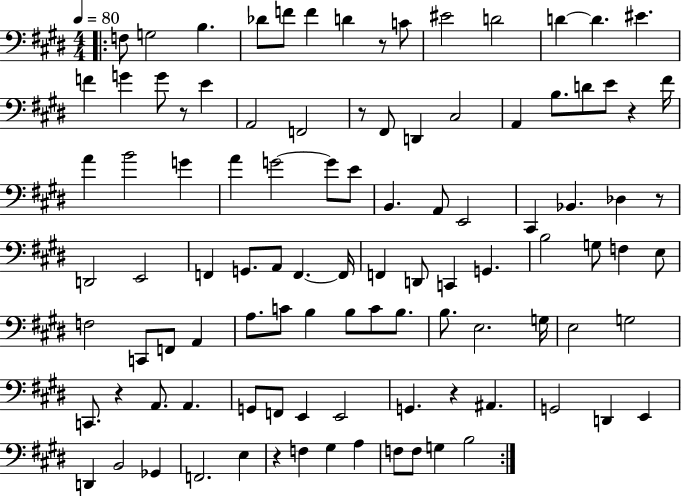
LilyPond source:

{
  \clef bass
  \numericTimeSignature
  \time 4/4
  \key e \major
  \tempo 4 = 80
  \repeat volta 2 { \bar ".|:" f8 g2 b4. | des'8 f'8 f'4 d'4 r8 c'8 | eis'2 d'2 | d'4~ d'4. eis'4. | \break f'4 g'4 g'8 r8 e'4 | a,2 f,2 | r8 fis,8 d,4 cis2 | a,4 b8. d'8 e'8 r4 fis'16 | \break a'4 b'2 g'4 | a'4 g'2~ g'8 e'8 | b,4. a,8 e,2 | cis,4 bes,4. des4 r8 | \break d,2 e,2 | f,4 g,8. a,8 f,4.~ f,16 | f,4 d,8 c,4 g,4. | b2 g8 f4 e8 | \break f2 c,8 f,8 a,4 | a8. c'8 b4 b8 c'8 b8. | b8. e2. g16 | e2 g2 | \break c,8. r4 a,8. a,4. | g,8 f,8 e,4 e,2 | g,4. r4 ais,4. | g,2 d,4 e,4 | \break d,4 b,2 ges,4 | f,2. e4 | r4 f4 gis4 a4 | f8 f8 g4 b2 | \break }
}